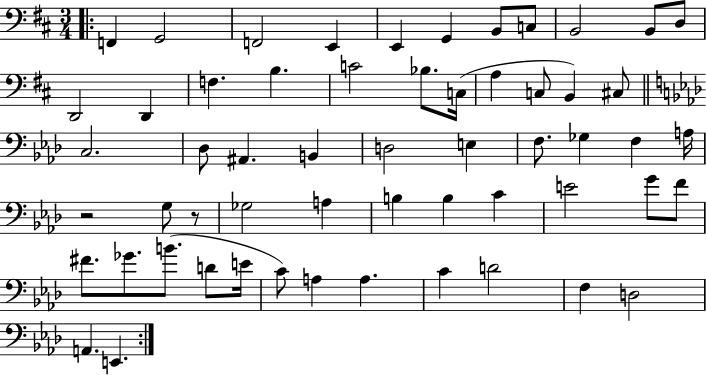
X:1
T:
M:3/4
L:1/8
K:D clef=bass
|: =F,,2 G,,4 | =F,,4 E,,2 | E,,2 G,,2 B,, =C, | B,,4 B,, D, |
D,,4 D,,2 | =F,3 B,3 | =C4 _B,3/2 (=C,/2 | A,2 =C, B,,2) ^C, ||
K:Fm clef=bass
C,6 | D, ^A,,3 =B,,2 | =D,4 =E,2 | F,3/2 _G,2 F,2 =A,/2 |
z4 G, z | _G,4 =A,2 | =B,2 =B,2 C2 | =E4 G F |
^F3/2 _G3/2 (=B3/2 =D =E/2 | C) =A,2 =A,3 | C2 =D4 | F,2 =D,4 |
=A,,3 =E,,3 :|